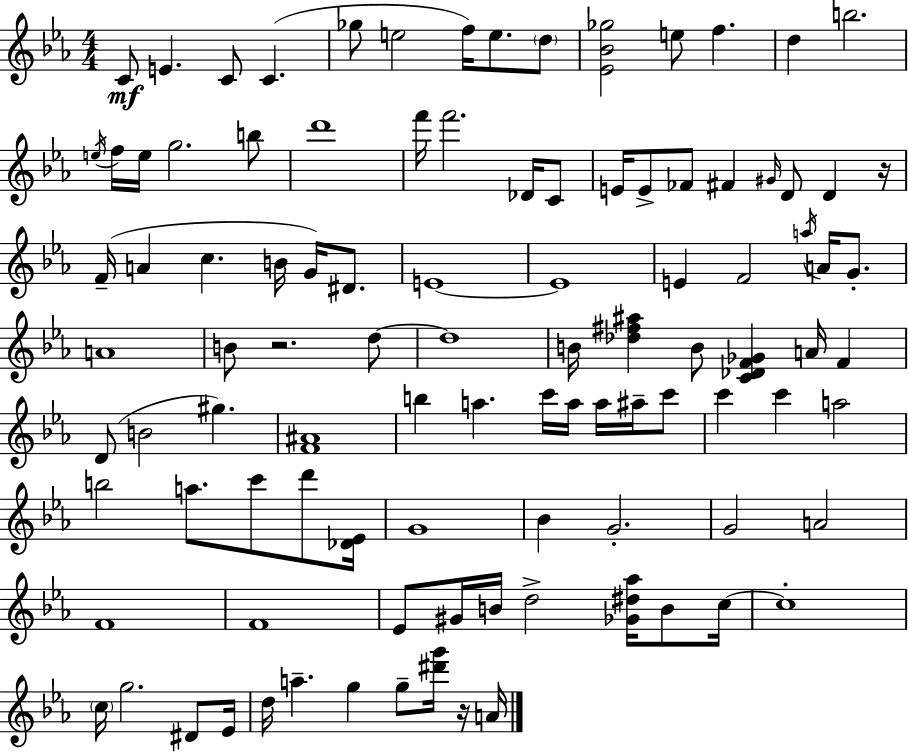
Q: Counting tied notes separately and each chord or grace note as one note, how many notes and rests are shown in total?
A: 101